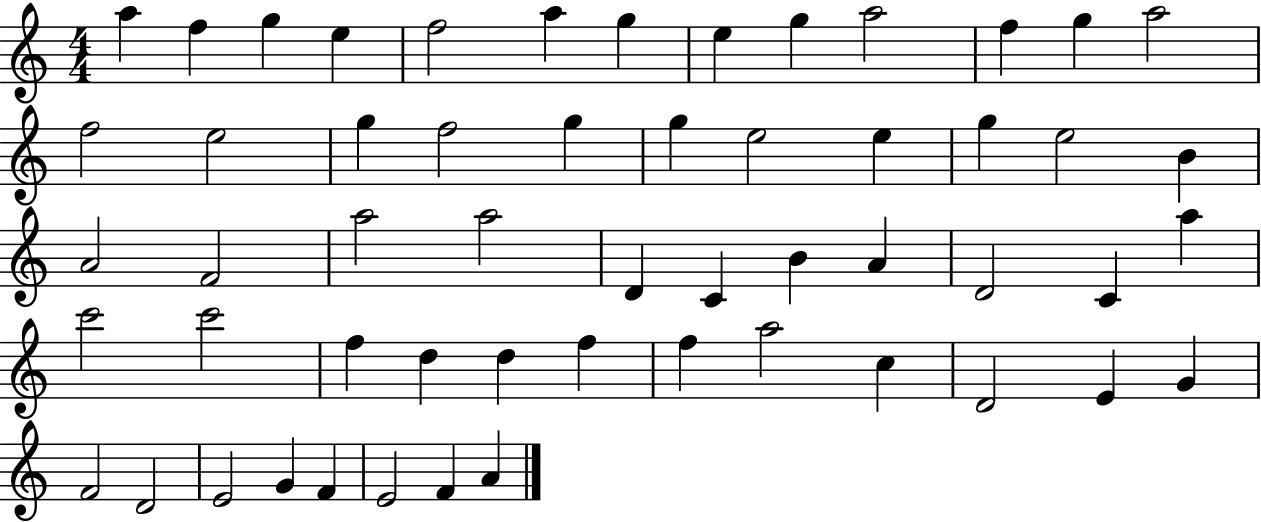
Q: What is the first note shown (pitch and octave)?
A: A5